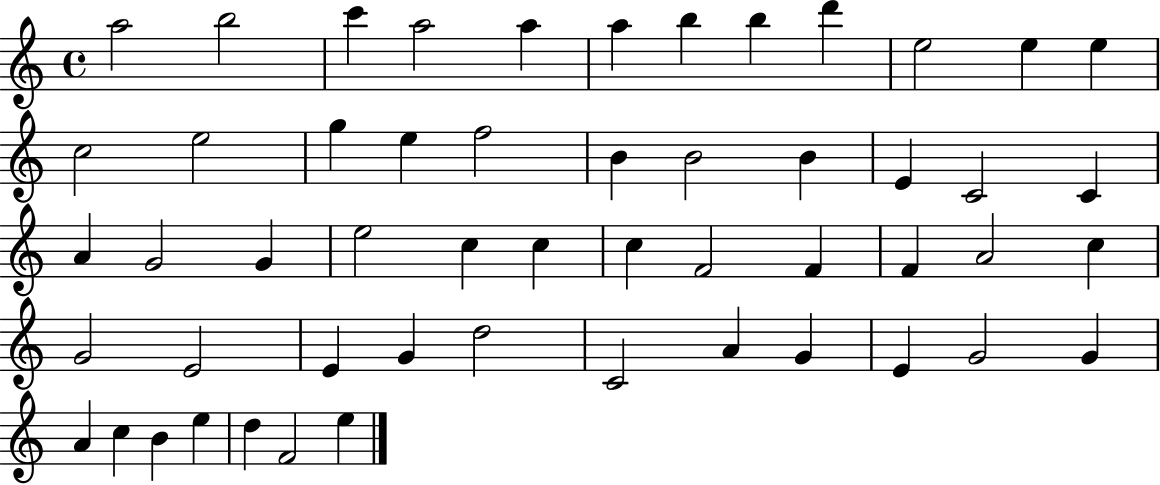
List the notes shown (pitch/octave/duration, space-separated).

A5/h B5/h C6/q A5/h A5/q A5/q B5/q B5/q D6/q E5/h E5/q E5/q C5/h E5/h G5/q E5/q F5/h B4/q B4/h B4/q E4/q C4/h C4/q A4/q G4/h G4/q E5/h C5/q C5/q C5/q F4/h F4/q F4/q A4/h C5/q G4/h E4/h E4/q G4/q D5/h C4/h A4/q G4/q E4/q G4/h G4/q A4/q C5/q B4/q E5/q D5/q F4/h E5/q